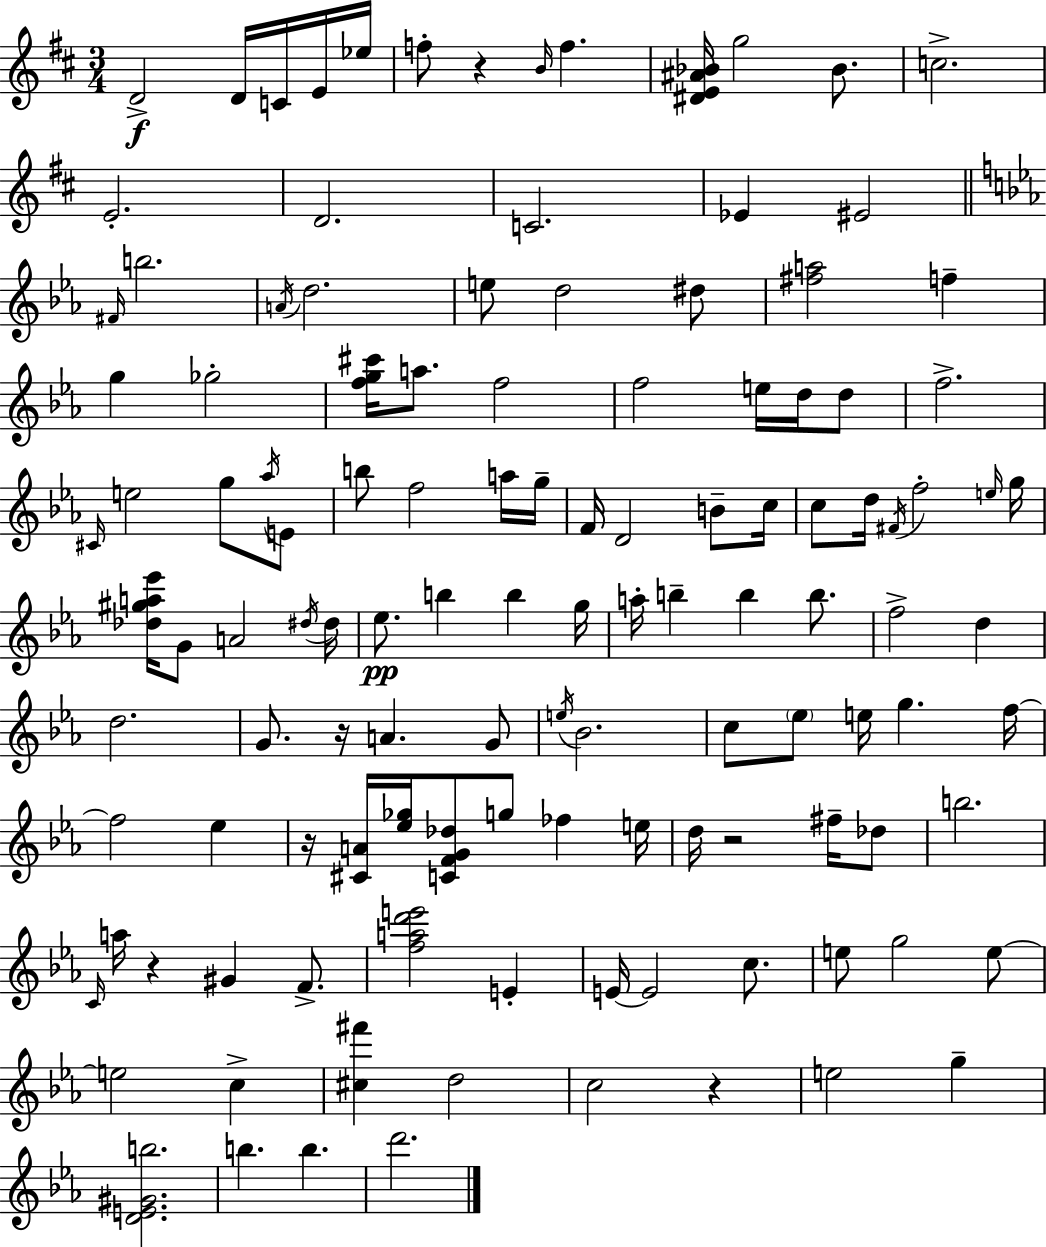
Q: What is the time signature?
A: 3/4